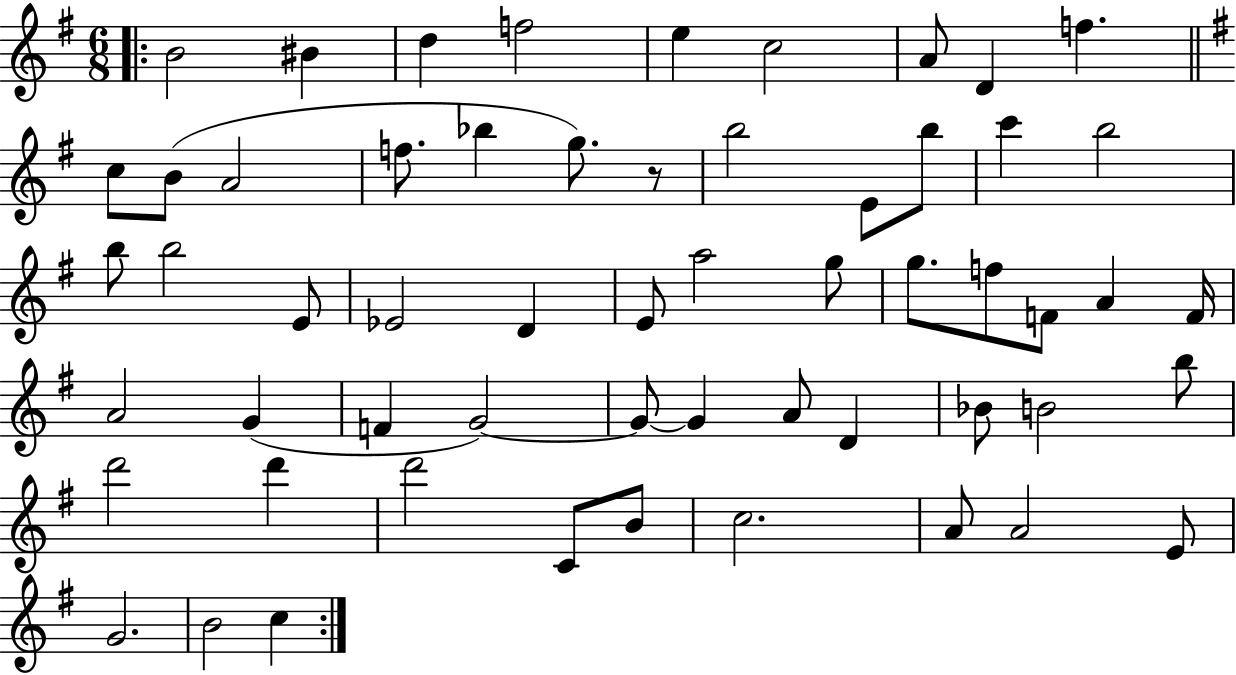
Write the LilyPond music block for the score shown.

{
  \clef treble
  \numericTimeSignature
  \time 6/8
  \key g \major
  \repeat volta 2 { \bar ".|:" b'2 bis'4 | d''4 f''2 | e''4 c''2 | a'8 d'4 f''4. | \break \bar "||" \break \key e \minor c''8 b'8( a'2 | f''8. bes''4 g''8.) r8 | b''2 e'8 b''8 | c'''4 b''2 | \break b''8 b''2 e'8 | ees'2 d'4 | e'8 a''2 g''8 | g''8. f''8 f'8 a'4 f'16 | \break a'2 g'4( | f'4 g'2~) | g'8~ g'4 a'8 d'4 | bes'8 b'2 b''8 | \break d'''2 d'''4 | d'''2 c'8 b'8 | c''2. | a'8 a'2 e'8 | \break g'2. | b'2 c''4 | }
}